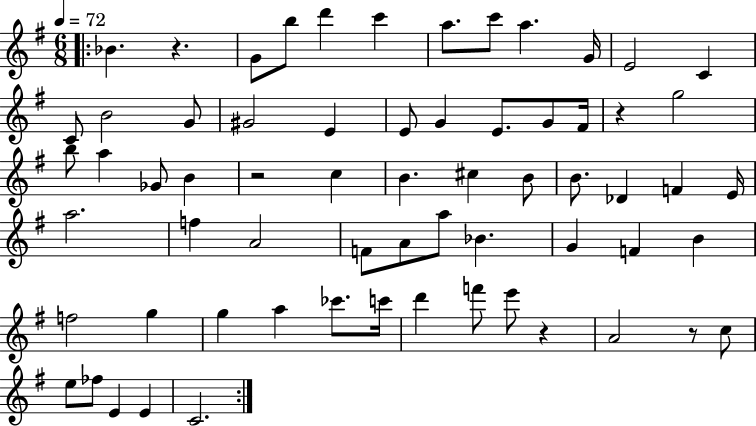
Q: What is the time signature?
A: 6/8